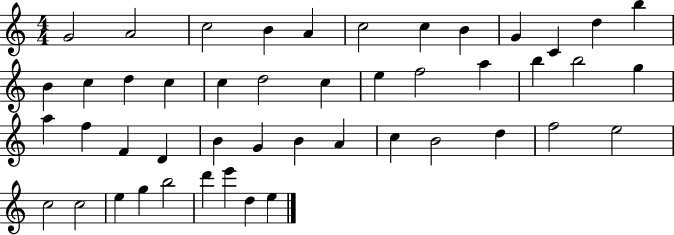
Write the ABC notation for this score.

X:1
T:
M:4/4
L:1/8
K:C
G4 A4 | c4 B2 A2 | c4 c2 B2 | G2 C2 d2 b2 |
B2 c2 d2 c2 | c2 d4 c2 | e2 f4 a2 | b2 b4 g2 |
a2 f2 F2 D2 | B2 G2 B2 A2 | c2 B4 d2 | f4 e4 |
c4 c4 | e2 g2 b4 | d'2 e'2 d2 e2 |]